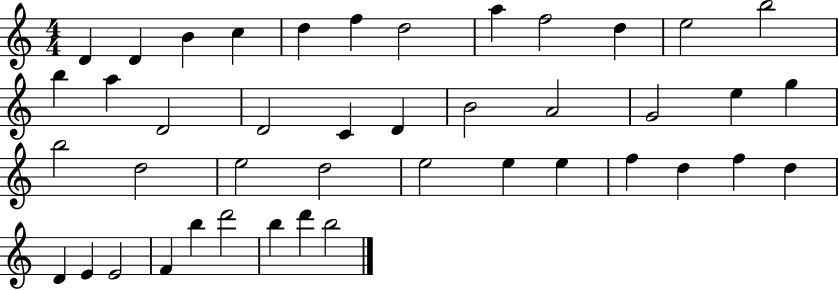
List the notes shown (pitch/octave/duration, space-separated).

D4/q D4/q B4/q C5/q D5/q F5/q D5/h A5/q F5/h D5/q E5/h B5/h B5/q A5/q D4/h D4/h C4/q D4/q B4/h A4/h G4/h E5/q G5/q B5/h D5/h E5/h D5/h E5/h E5/q E5/q F5/q D5/q F5/q D5/q D4/q E4/q E4/h F4/q B5/q D6/h B5/q D6/q B5/h